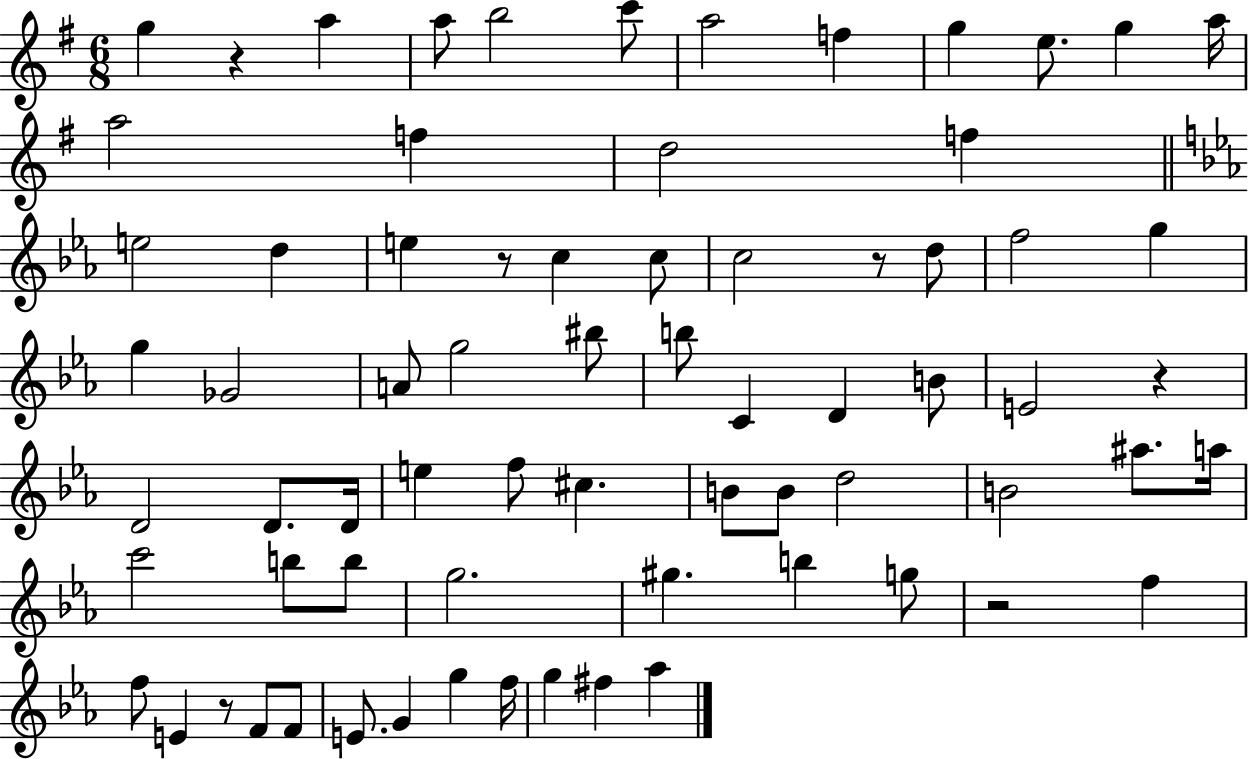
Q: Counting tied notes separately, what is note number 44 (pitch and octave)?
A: B4